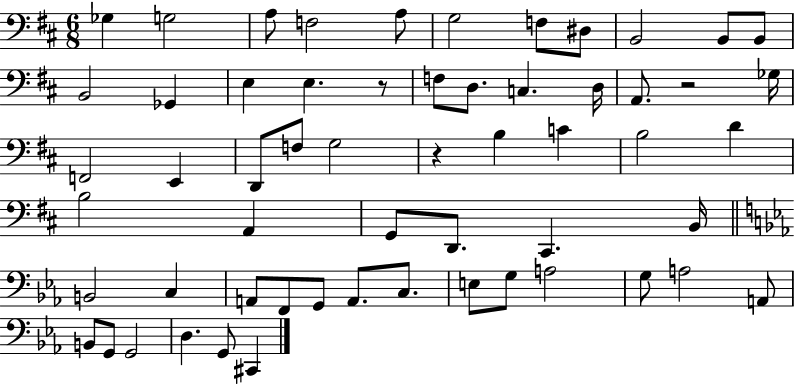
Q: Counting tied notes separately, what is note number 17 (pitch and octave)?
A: D3